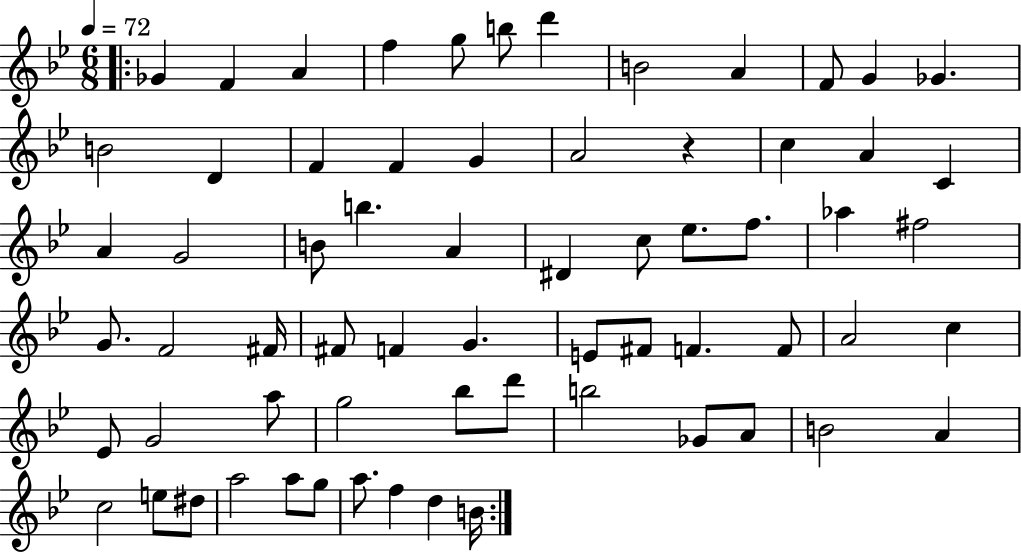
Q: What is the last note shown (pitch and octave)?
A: B4